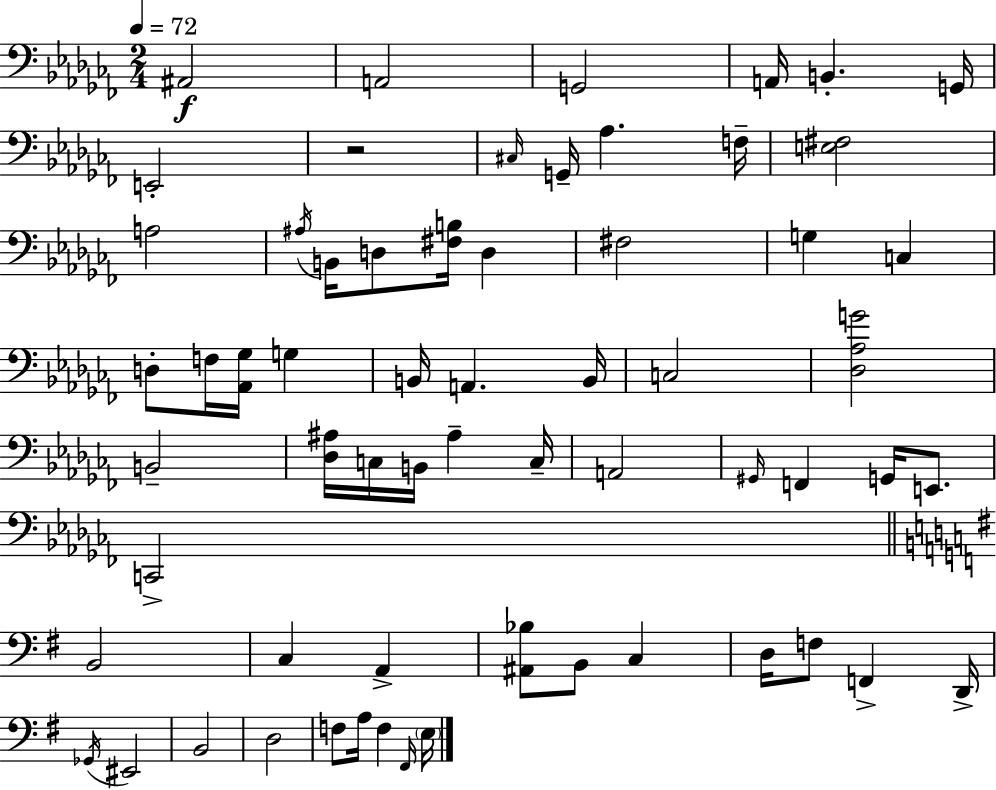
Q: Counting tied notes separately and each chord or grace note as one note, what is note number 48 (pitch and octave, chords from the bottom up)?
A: C3